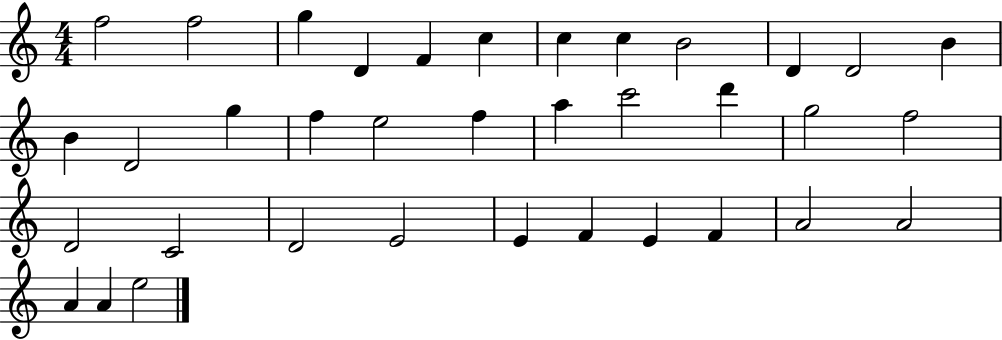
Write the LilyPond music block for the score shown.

{
  \clef treble
  \numericTimeSignature
  \time 4/4
  \key c \major
  f''2 f''2 | g''4 d'4 f'4 c''4 | c''4 c''4 b'2 | d'4 d'2 b'4 | \break b'4 d'2 g''4 | f''4 e''2 f''4 | a''4 c'''2 d'''4 | g''2 f''2 | \break d'2 c'2 | d'2 e'2 | e'4 f'4 e'4 f'4 | a'2 a'2 | \break a'4 a'4 e''2 | \bar "|."
}